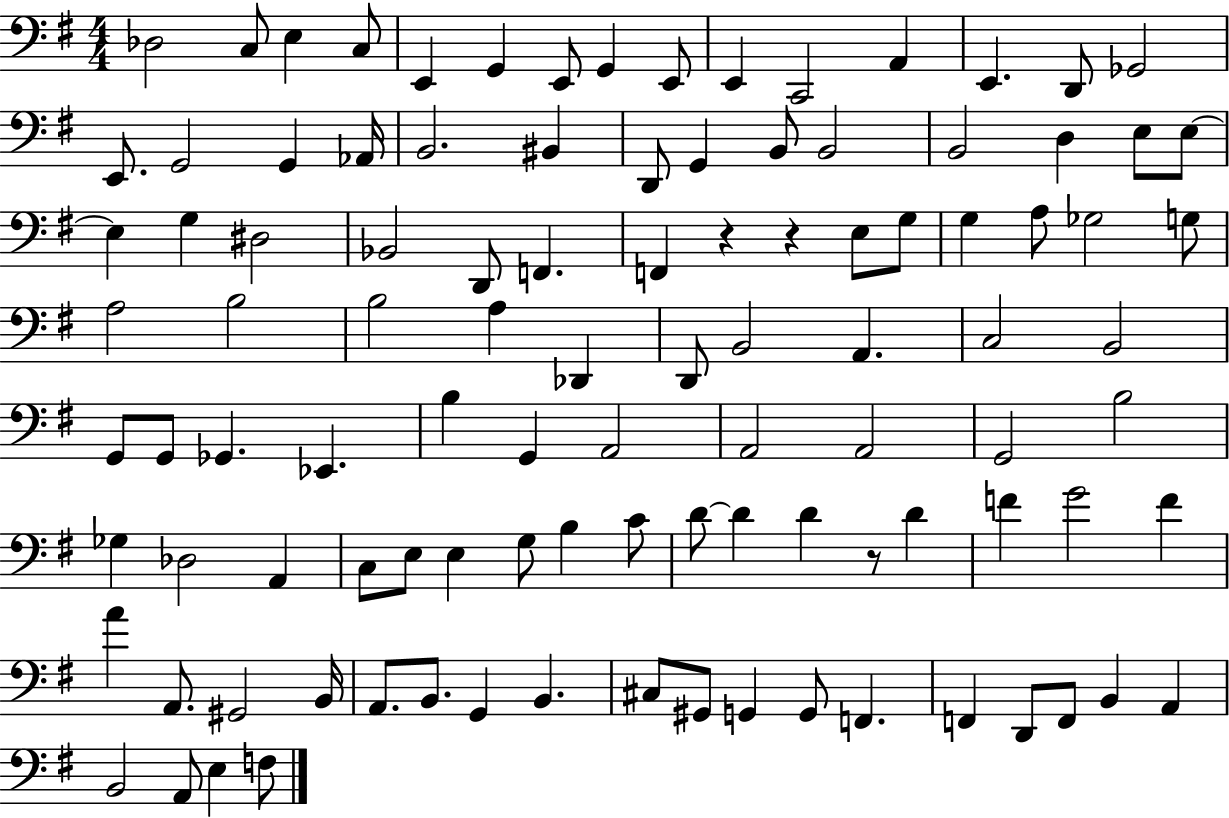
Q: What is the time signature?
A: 4/4